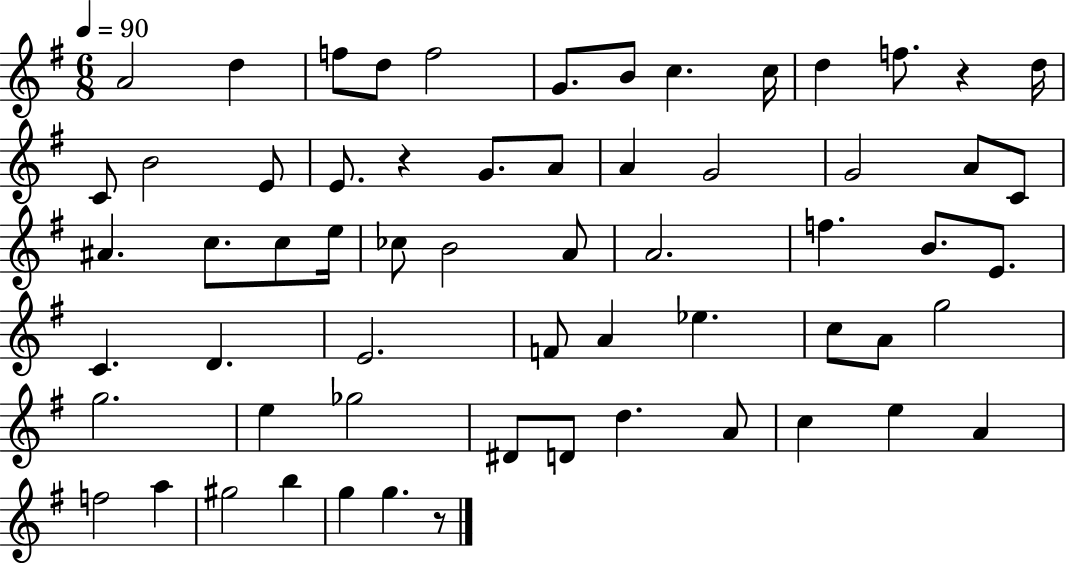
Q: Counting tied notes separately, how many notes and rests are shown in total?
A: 62